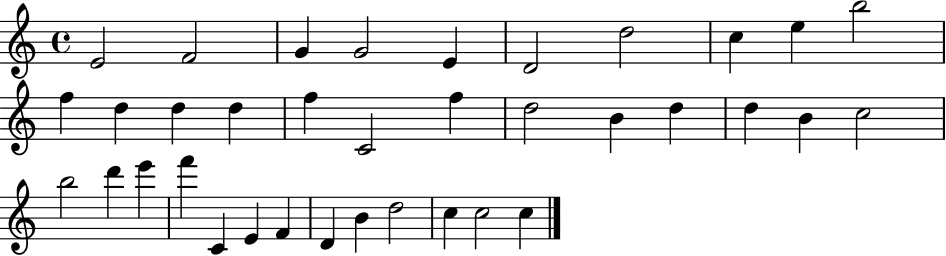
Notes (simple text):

E4/h F4/h G4/q G4/h E4/q D4/h D5/h C5/q E5/q B5/h F5/q D5/q D5/q D5/q F5/q C4/h F5/q D5/h B4/q D5/q D5/q B4/q C5/h B5/h D6/q E6/q F6/q C4/q E4/q F4/q D4/q B4/q D5/h C5/q C5/h C5/q